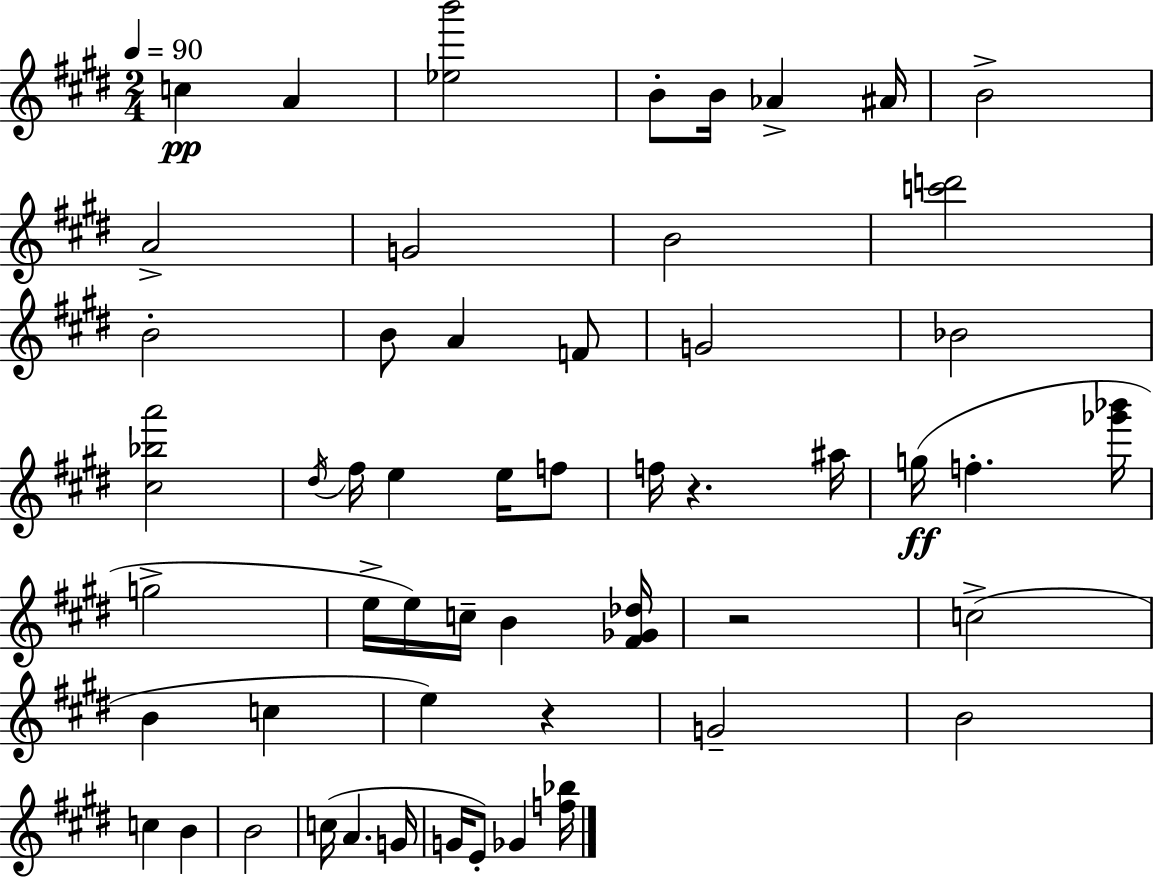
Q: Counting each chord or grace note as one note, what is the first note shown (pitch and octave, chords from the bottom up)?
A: C5